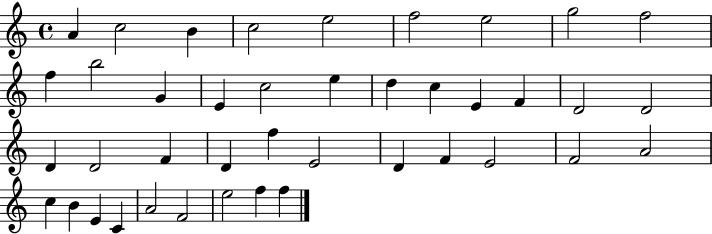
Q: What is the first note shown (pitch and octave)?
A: A4